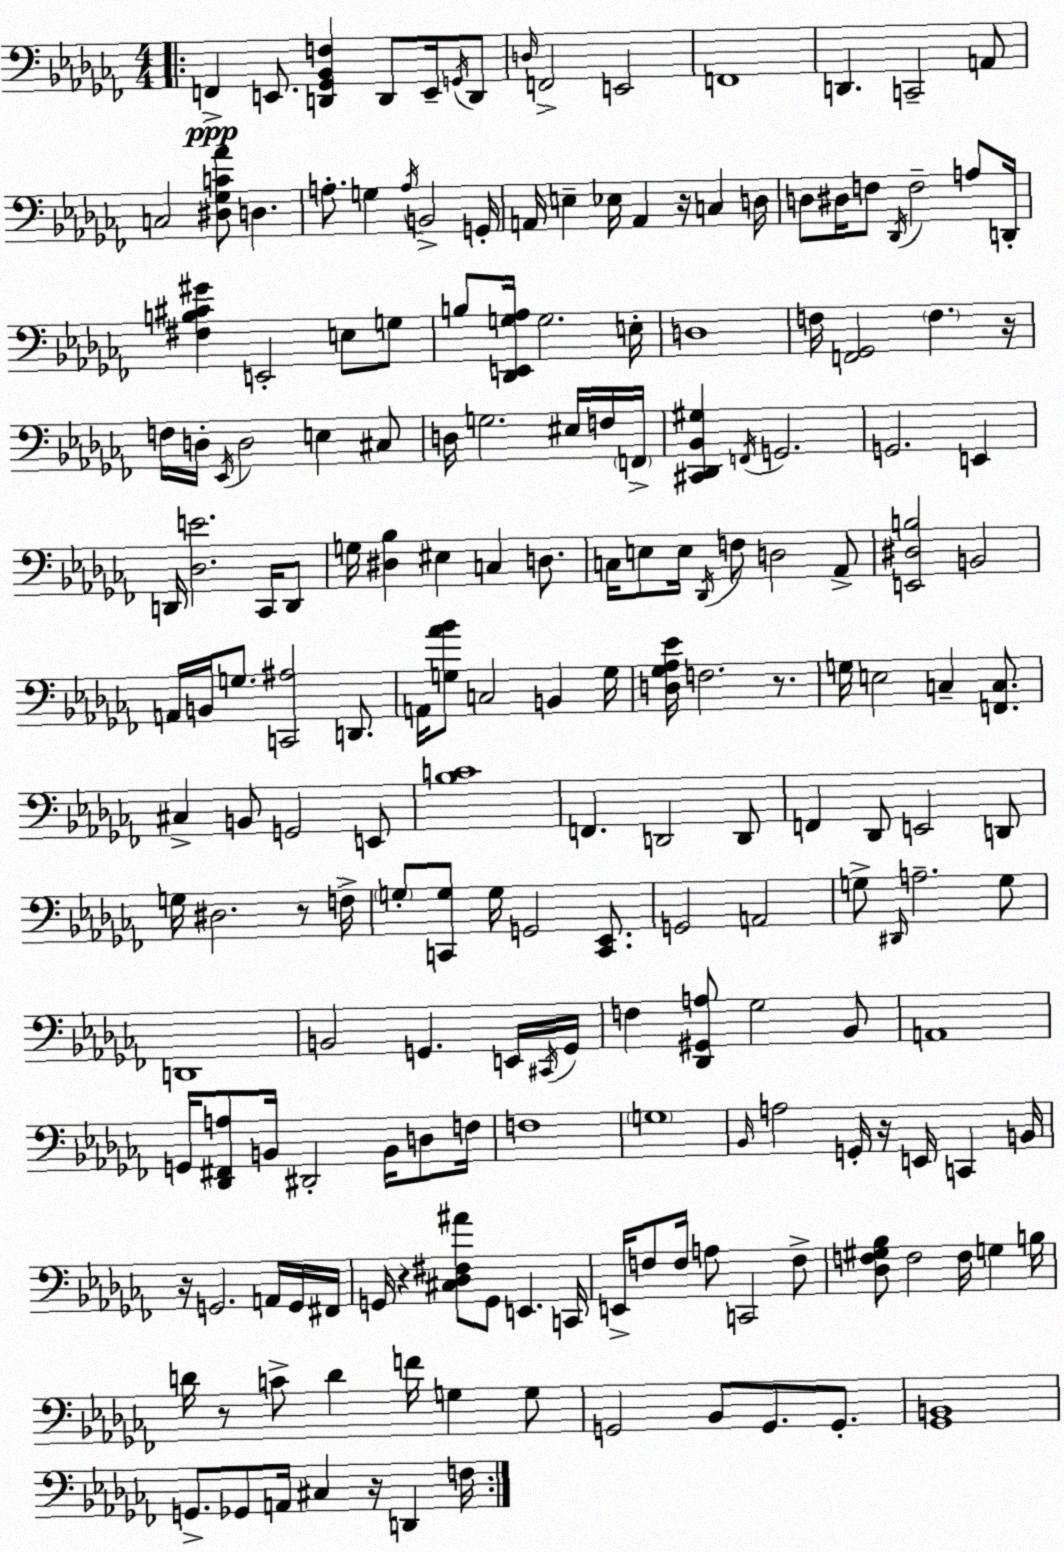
X:1
T:
M:4/4
L:1/8
K:Abm clef=bass
|: !ppp!!accent!=F,,2 =E,,3/2 [=D,,G,,B,,=F,]2 =D,, !tenuto!=E,,/2 {/=G,,/2} =D,, | {=D,/2} !accent!=F,,4 =E,,4 | =F,,8 | =D,,3 !tenuto!=C,,4 =A,, |
=C,4 [^D,G,=CA] =D,3 | .=A,3/2 =G,2 {/=A,/2} !accent!=B,,4 .=G,,/2 | =A,,/2 !tenuto!=E,2 _E,/2 =A,,2 z/2 =C,2 =D,/2 | =D, ^D,/2 =F, {/_D,,/2} !tenuto!=F,4 =A, .=D,,/2 |
[^F,=B,^C^G]2 .=E,,4 =E, =G, | =B, [D,,=E,,=G,A,]/2 =G,6 .=E,/2 | =D,8 | =F,/2 [=F,,G,,]4 =F,3 z/2 |
=F,/2 .=D,/2 {/E,,/2} =D,4 =E,2 ^C, | =D,/2 =G,6 ^E,/2 =F,/2 !accent!=F,,/2 | [^C,,D,,B,,^G,]2 {/=F,,/2} =G,,6 | =G,,6 =E,,2 |
=D,,/2 [_D,=E]6 C,,/2 =D,, | =G,/2 [^D,B,]2 ^E,2 =C,2 =D,3/2 | =C,/2 =E, =E,/2 {/D,,/2} =F, =D,4 !accent!A,, | [=E,,^D,=B,]4 =B,,4 |
=A,,/2 =B,,/2 =G,3/2 [=C,,^A,]4 =D,,3/2 | =A,,/2 [=G,_AB] =C,4 =B,,2 =G,/2 | [=D,G,A,E]/2 =F,6 z3/2 | =G,/2 =E,4 !tenuto!=C,2 [=F,,=C,]3/2 |
!accent!^C,2 =B,, =G,,4 =E,, | [B,=C]8 | =F,,3 =D,,4 =D,, | =F,,2 D,, =E,,4 =D,, |
=G,/2 ^D,6 z !accent!=F,/2 | .=G, [=C,,=G,] =G,/2 =G,,4 [=C,,E,,]3/2 | =G,,4 =A,,4 | !accent!=G, {^D,,/2} !tenuto!=A,6 =G, |
=D,,8 | =B,,4 =G,,3 =E,,/2 {/^C,,/2} =G,,/2 | =F,2 [D,,^G,,=A,] _G,4 B,, | =A,,8 |
=G,,/2 [D,,^F,,=A,] =B,,/2 .^D,,4 =B,,/2 =D, =F,/2 | =F,8 | =G,8 | {B,,/2} =A,4 .=G,,/2 z/2 =E,,/2 =C,,2 =B,,/2 |
z/2 =G,,6 =A,,/2 =G,,/2 ^F,,/2 | =G,,/2 z2 [^C,D,^F,^A] =G,, =E,,3 =C,,/2 | !accent!=E,,/2 =F, =F,/2 =A, =C,,4 !accent!=F, | [D,=F,^G,B,] =F,4 =F,/2 =G,2 =B,/2 |
=D/2 z !accent!=C =D2 =F/2 =G,2 =G, | =G,,4 B,, =G,,3/2 .=G,,3/2 | [G,,=B,,]8 | !accent!=G,,3/2 _G,, =A,,/2 ^C,2 z/2 =D,,2 =F,/2 :|